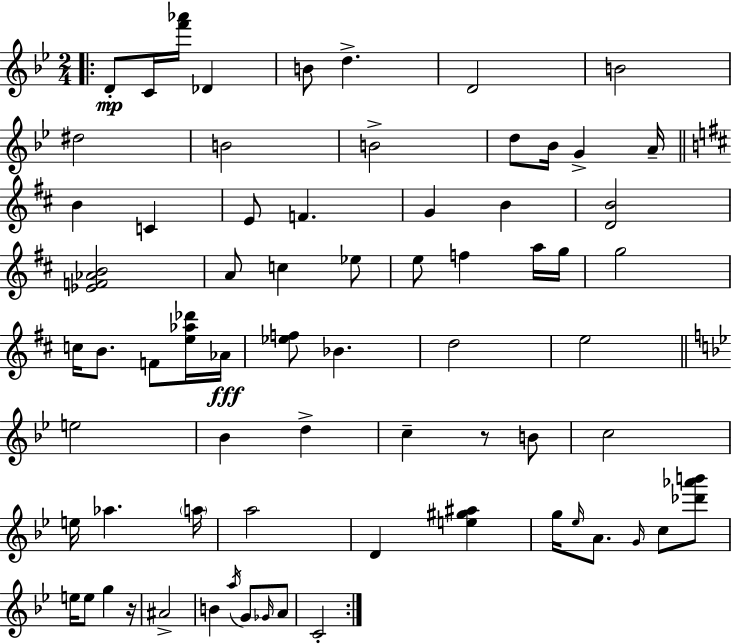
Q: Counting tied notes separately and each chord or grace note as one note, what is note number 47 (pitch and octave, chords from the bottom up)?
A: E5